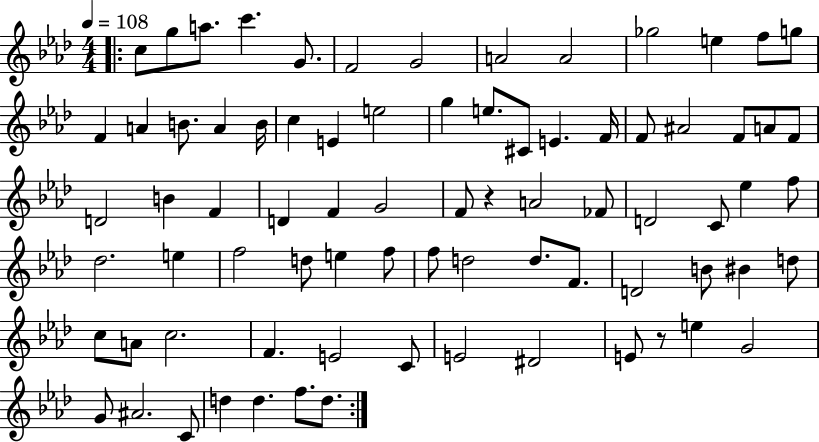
C5/e G5/e A5/e. C6/q. G4/e. F4/h G4/h A4/h A4/h Gb5/h E5/q F5/e G5/e F4/q A4/q B4/e. A4/q B4/s C5/q E4/q E5/h G5/q E5/e. C#4/e E4/q. F4/s F4/e A#4/h F4/e A4/e F4/e D4/h B4/q F4/q D4/q F4/q G4/h F4/e R/q A4/h Fb4/e D4/h C4/e Eb5/q F5/e Db5/h. E5/q F5/h D5/e E5/q F5/e F5/e D5/h D5/e. F4/e. D4/h B4/e B#4/q D5/e C5/e A4/e C5/h. F4/q. E4/h C4/e E4/h D#4/h E4/e R/e E5/q G4/h G4/e A#4/h. C4/e D5/q D5/q. F5/e. D5/e.